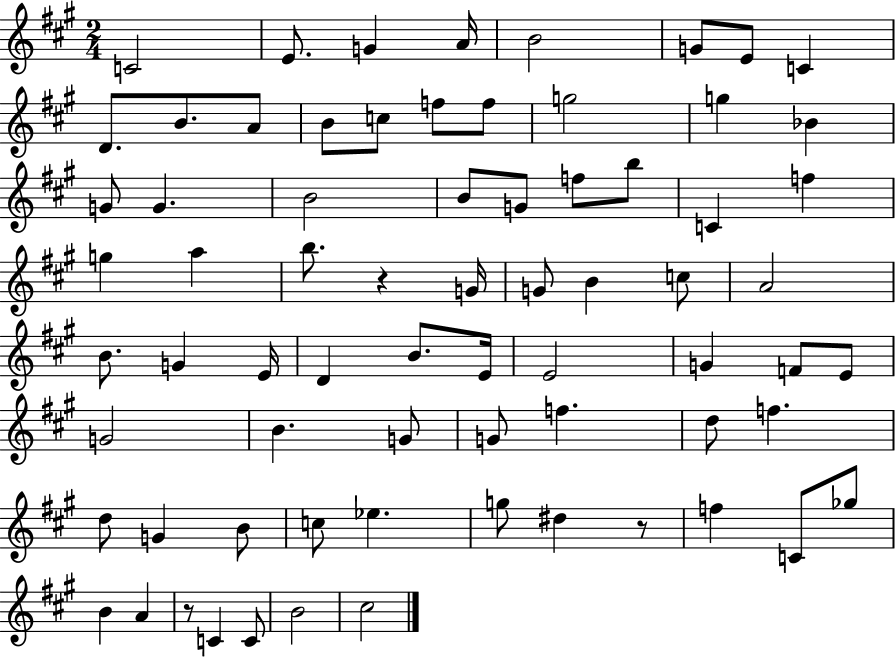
X:1
T:
M:2/4
L:1/8
K:A
=C4 | E3/2 =G2 A/2 | B4 | =G E =C2 |
D3/2 B3/2 A | B =c =f =f | =g4 | =g2 _B2 |
=G =G3 | B4 | B =G =f b | =C2 =f2 |
=g2 a2 | b3/2 z2 =G/2 | =G B2 =c | A4 |
B3/2 =G2 E/2 | D2 B3/2 E/2 | E4 | =G2 =F E |
=G4 | B3 =G | =G =f3 | d =f3 |
d =G2 B | =c _e3 | =g ^d2 z | =f2 =C _g |
B2 A2 | z =C2 =C | B4 | c4 |]